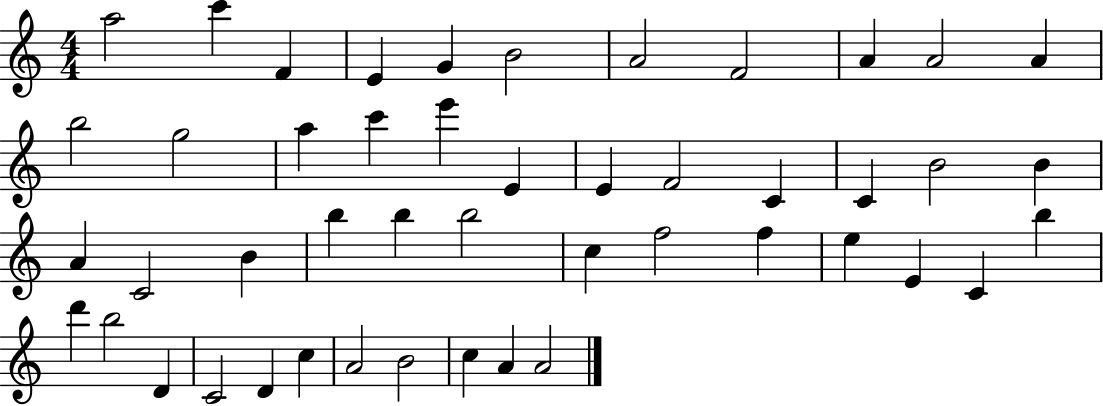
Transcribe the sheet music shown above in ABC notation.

X:1
T:
M:4/4
L:1/8
K:C
a4 c'2 F2 | E2 G2 B4 | A4 F4 | A2 A4 A2 |
b4 g4 | a2 c'2 e'2 E2 | E2 F4 C2 | C2 B4 B2 |
A2 C4 B2 | b2 b2 b4 | c2 f4 f2 | e2 E2 C2 b2 |
d'2 b4 D2 | C4 D2 c2 | A4 B4 | c2 A2 A4 |]